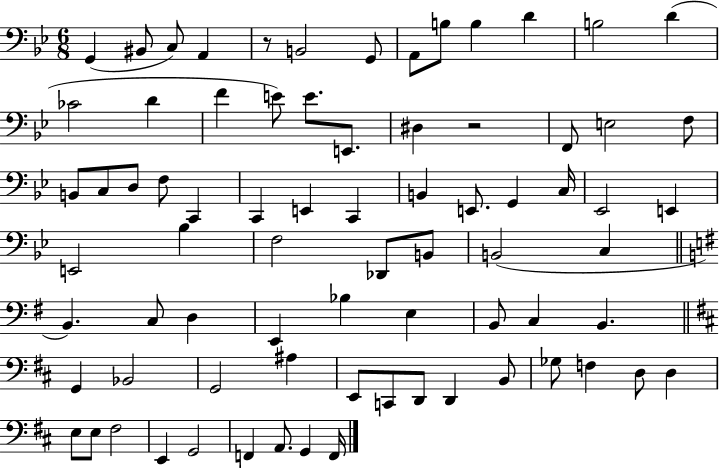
X:1
T:
M:6/8
L:1/8
K:Bb clef=bass
(G,,2 ^B,, C,) A,,2 | z =B,,4 G,, | A,, =B, =B,2 D2 | =B,4 (D2 |
_C4 D2 | F2 =E) =E3/2 =E,,3/2 | ^D,2 z4 | F,, =E,4 F, |
=B,, C, D, F, C,,2 | C,,2 =E,,2 C,,2 | =B,,2 =E,,3/2 G,,2 C,/2 | E,,4 =E,,2 |
=E,,4 B,2 | F,4 _D,, =B,, | (=B,,4 C,2 ||
K:Em clef=bass
B,,3) C, D,2 | E,,2 _B,2 E,2 | B,, C,2 B,,3 ||
K:D clef=bass
G,,2 _B,,4 | G,,4 ^A,2 | E,, =C,, D,, D,,2 B,, | _G, =F,2 D, D,2 |
E, E, F,4 | E,,2 G,,4 | =F,,2 A,,3/2 G,,2 =F,,/2 |]